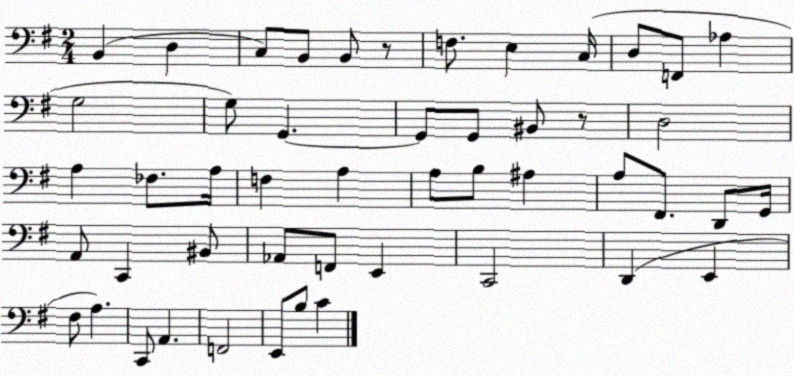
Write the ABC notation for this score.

X:1
T:
M:2/4
L:1/8
K:G clef=bass
(B,,2 D,2 | C,) B,, B,, z | =F,3/2 E,2 (C,/2 | D, =F,, _A,2 |
G,4 | G,) G,,3- | G,, G,, ^B,, z | D,4 |
A,2 _F,3/2 A,/2 | =F,2 A,2 | A, B, ^A,2 | A, F,,3/2 D,, G,,/2 |
A,, C,,2 ^B,, | _A,, =F,, E,,2 | C,,4 | (D,,2 E,,2 |
F, A,3) | C,, A,,3 | =F,,4 | E,, B, C2 |]